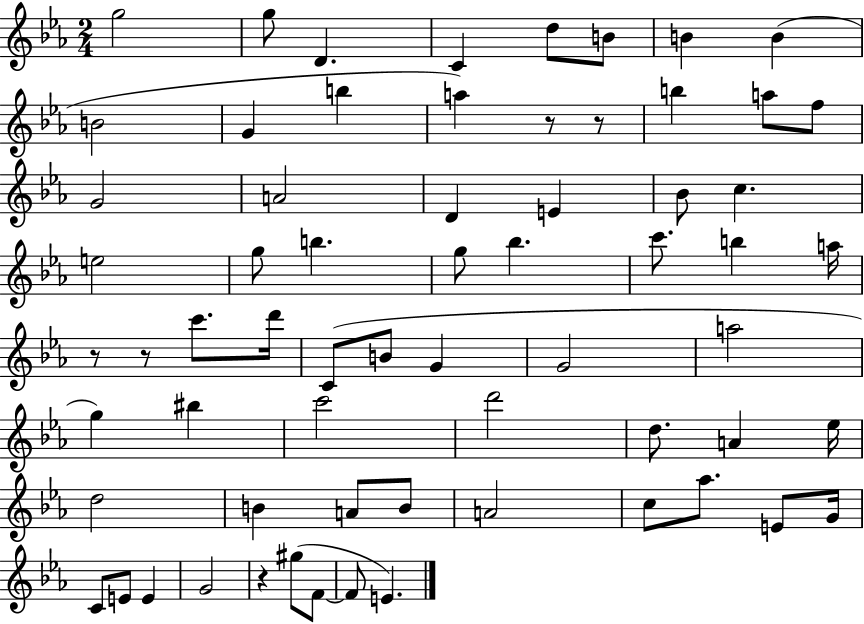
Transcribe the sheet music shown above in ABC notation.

X:1
T:
M:2/4
L:1/8
K:Eb
g4 | g D3 | C2 d =B | =B2 (=B2 |
=B4 | G2 =b2 | =a2) z z | =b2 =a f |
G4 | =A4 | D2 =E2 | B c3 |
=e4 | g =b3 | g b3 | c'3/2 =b2 =a/2 |
z z c'3/2 d'/2 | (C =B G2 | G4 | =a4 |
g2) ^b2 | c'4 | d'4 | d3/2 =A2 e/2 |
d4 | =B2 =A =B | =A4 | c a3/2 =E G/2 |
C =E =E2 | G4 | z2 (^g F- | F =E3) |]